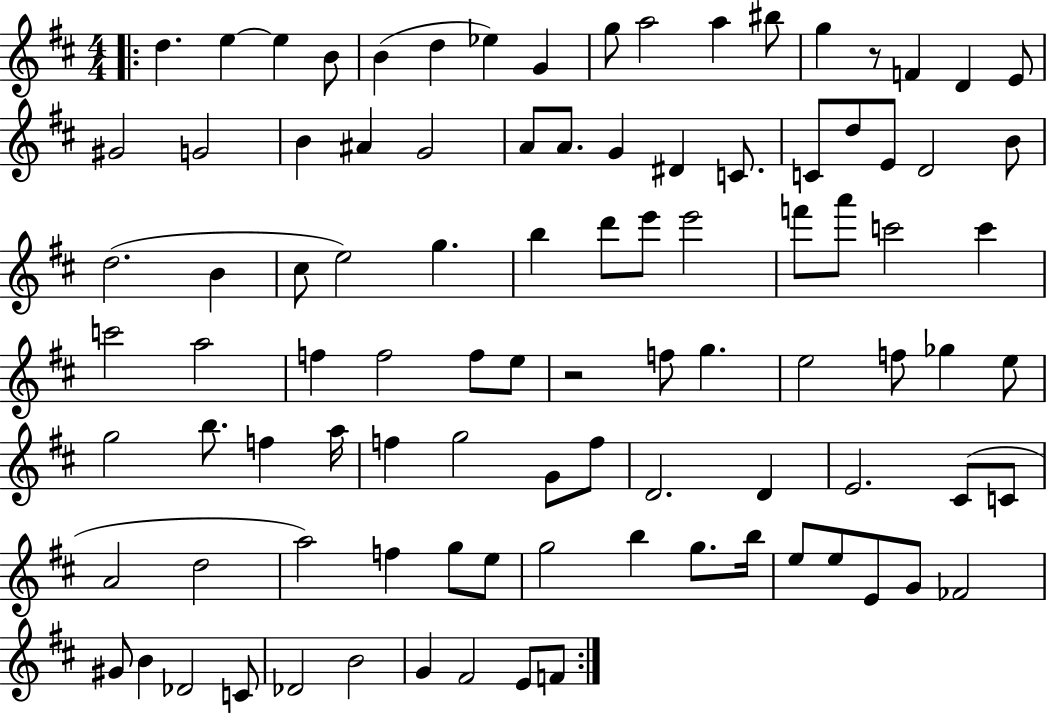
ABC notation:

X:1
T:
M:4/4
L:1/8
K:D
|: d3 e2- e2 B | (B2 d2 _e2) G2 | g a4 a2 ^b | g2 z =F2 D2 E |
^G4 =G4 | B2 ^A2 G4 | A A3/2 G2 ^D2 =C3/2 | =C d E D4 B |
(d6 B2 | c e4) g3 | b2 d' e' e'4 | =f' a' =c'4 =c'2 |
=c'4 a4 | =f2 =f4 =f e | z4 =f g3 | e4 =f _g2 e |
g4 b3/2 =f2 a/2 | =f2 g4 G =f | D6 D2 | E6 (C =C |
A4 d4 | a4) =f2 g e | g4 b2 g3/2 b/2 | e e E G _F4 |
^G B2 _D4 =C | _D4 B4 | G2 F4 E =F :|